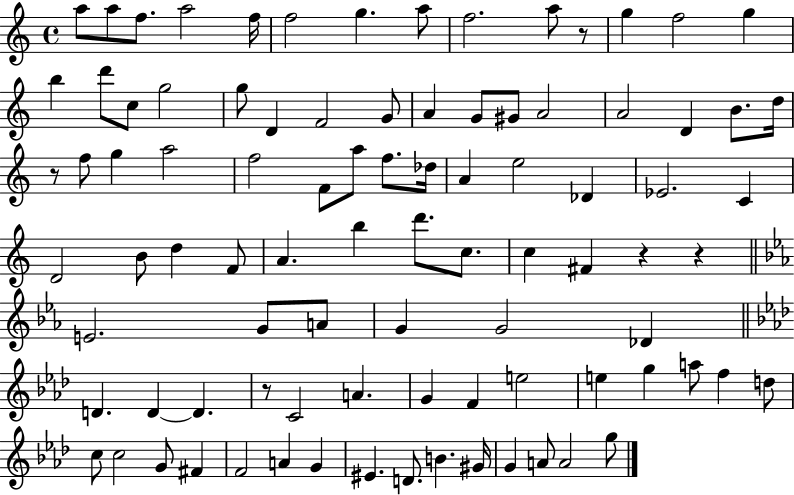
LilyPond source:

{
  \clef treble
  \time 4/4
  \defaultTimeSignature
  \key c \major
  a''8 a''8 f''8. a''2 f''16 | f''2 g''4. a''8 | f''2. a''8 r8 | g''4 f''2 g''4 | \break b''4 d'''8 c''8 g''2 | g''8 d'4 f'2 g'8 | a'4 g'8 gis'8 a'2 | a'2 d'4 b'8. d''16 | \break r8 f''8 g''4 a''2 | f''2 f'8 a''8 f''8. des''16 | a'4 e''2 des'4 | ees'2. c'4 | \break d'2 b'8 d''4 f'8 | a'4. b''4 d'''8. c''8. | c''4 fis'4 r4 r4 | \bar "||" \break \key c \minor e'2. g'8 a'8 | g'4 g'2 des'4 | \bar "||" \break \key f \minor d'4. d'4~ d'4. | r8 c'2 a'4. | g'4 f'4 e''2 | e''4 g''4 a''8 f''4 d''8 | \break c''8 c''2 g'8 fis'4 | f'2 a'4 g'4 | eis'4. d'8. b'4. gis'16 | g'4 a'8 a'2 g''8 | \break \bar "|."
}